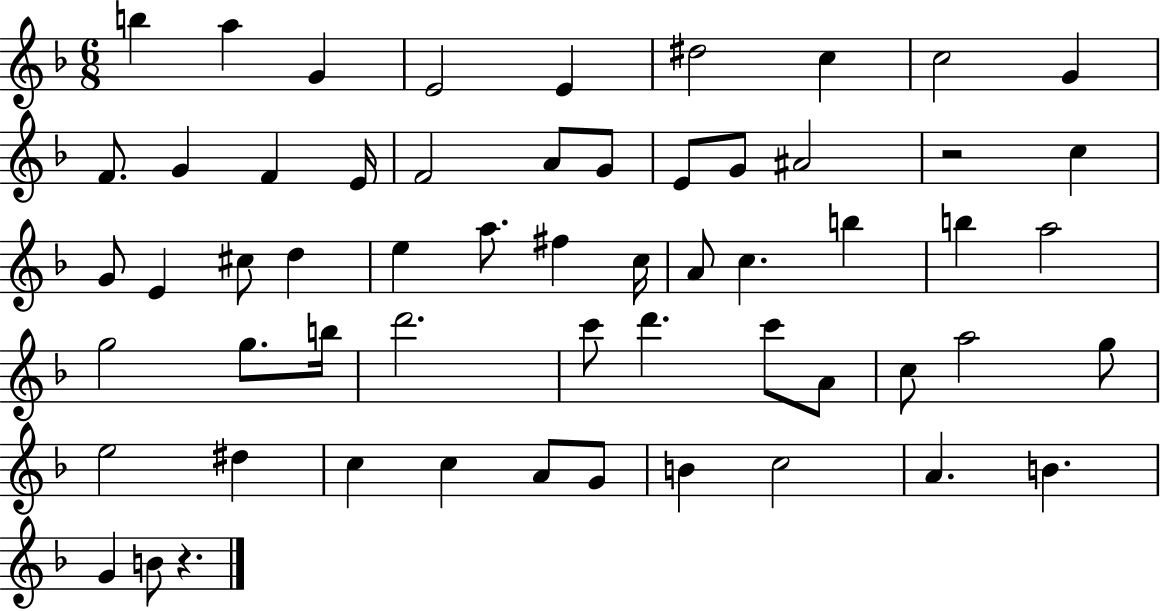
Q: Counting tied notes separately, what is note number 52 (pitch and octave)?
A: C5